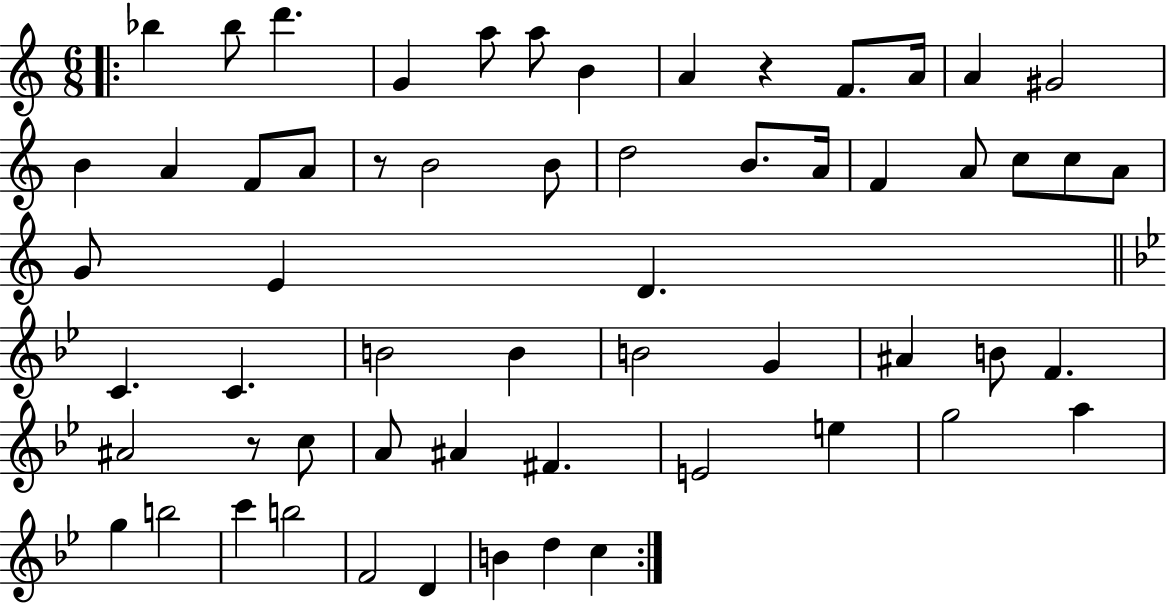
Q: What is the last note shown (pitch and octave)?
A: C5